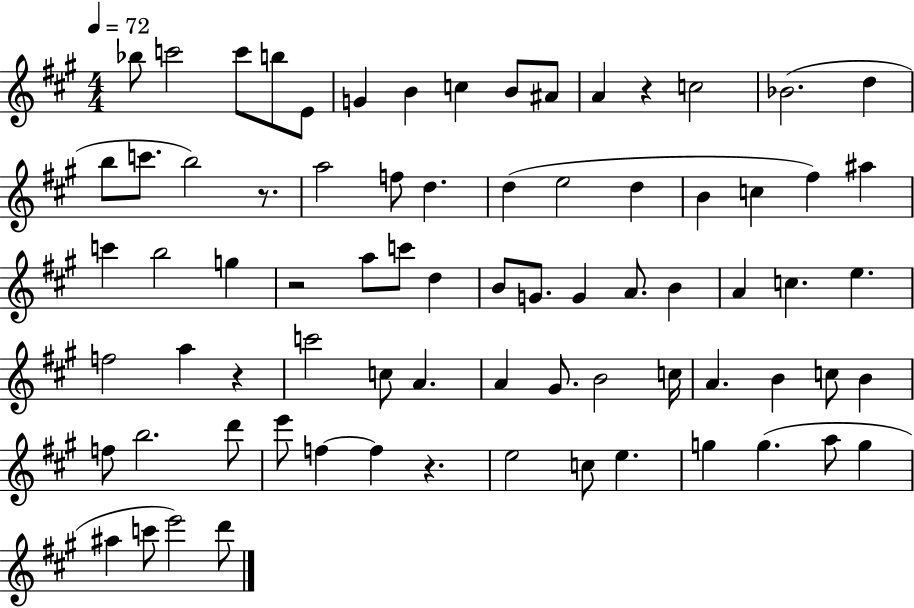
Bb5/e C6/h C6/e B5/e E4/e G4/q B4/q C5/q B4/e A#4/e A4/q R/q C5/h Bb4/h. D5/q B5/e C6/e. B5/h R/e. A5/h F5/e D5/q. D5/q E5/h D5/q B4/q C5/q F#5/q A#5/q C6/q B5/h G5/q R/h A5/e C6/e D5/q B4/e G4/e. G4/q A4/e. B4/q A4/q C5/q. E5/q. F5/h A5/q R/q C6/h C5/e A4/q. A4/q G#4/e. B4/h C5/s A4/q. B4/q C5/e B4/q F5/e B5/h. D6/e E6/e F5/q F5/q R/q. E5/h C5/e E5/q. G5/q G5/q. A5/e G5/q A#5/q C6/e E6/h D6/e